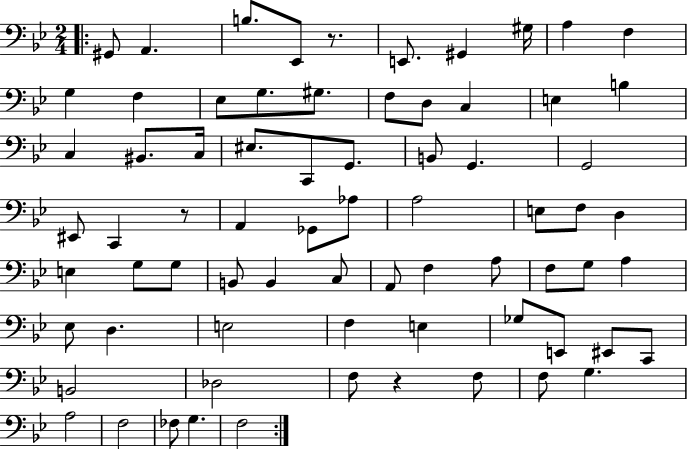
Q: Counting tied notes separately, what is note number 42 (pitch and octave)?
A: B2